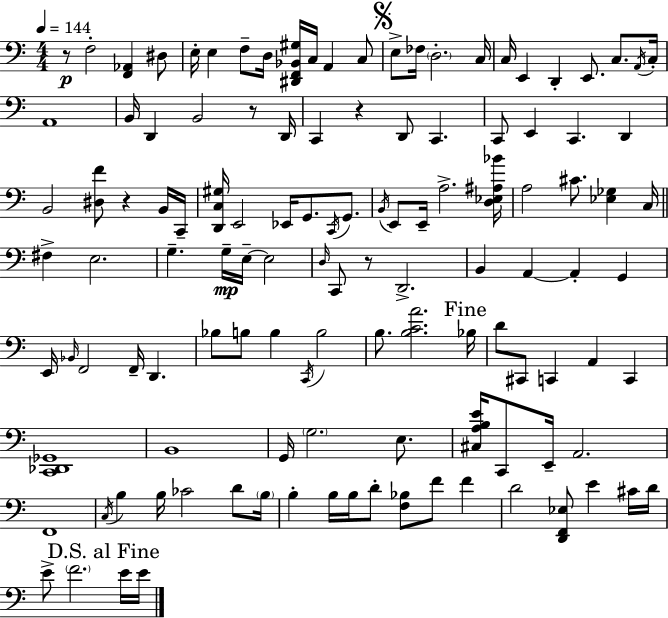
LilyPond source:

{
  \clef bass
  \numericTimeSignature
  \time 4/4
  \key c \major
  \tempo 4 = 144
  r8\p f2-. <f, aes,>4 dis8 | e16-. e4 f8-- d16 <dis, f, bes, gis>16 c16 a,4 c8 | \mark \markup { \musicglyph "scripts.segno" } e8-> fes16 \parenthesize d2.-. c16 | c16 e,4 d,4-. e,8. c8. \acciaccatura { a,16 } c16-. | \break a,1 | b,16 d,4 b,2 r8 d,16 | c,4 r4 d,8 c,4. | c,8 e,4 c,4. d,4 | \break b,2 <dis f'>8 r4 b,16 c,16-- | <d, c gis>16 e,2 ees,16 g,8. \acciaccatura { c,16 } g,8. | \acciaccatura { b,16 } e,8 e,16-- a2.-> <d ees ais bes'>16 | a2 cis'8. <ees ges>4 c16 | \break \bar "||" \break \key c \major fis4-> e2. | g4.-- g16--\mp e16--~ e2 | \grace { d16 } c,8 r8 d,2.-> | b,4 a,4~ a,4-. g,4 | \break e,16 \grace { bes,16 } f,2 f,16-- d,4. | bes8 b8 b4 \acciaccatura { c,16 } b2 | b8. <b c' a'>2. bes16 | \once \override Score.RehearsalMark.break-visibility = #begin-of-line-invisible \once \override Score.RehearsalMark.self-alignment-X = #RIGHT \mark "Fine" d'8 cis,8 c,4 a,4 c,4 | \break <c, des, ges,>1 | b,1 | g,16 \parenthesize g2. e8. | <cis a b e'>16 c,8 e,16-- a,2. | \break f,1 | \acciaccatura { c16 } b4 b16 ces'2 d'8 \parenthesize b16 | b4-. b16 b16 d'8-. <f bes>8 f'8 f'4 | d'2 <d, f, ees>8 e'4 cis'16 d'16 | \break e'8-> \parenthesize f'2. e'16 e'16 | \once \override Score.RehearsalMark.break-visibility = #begin-of-line-invisible \once \override Score.RehearsalMark.self-alignment-X = #RIGHT \mark "D.S. al Fine" \bar "|."
}